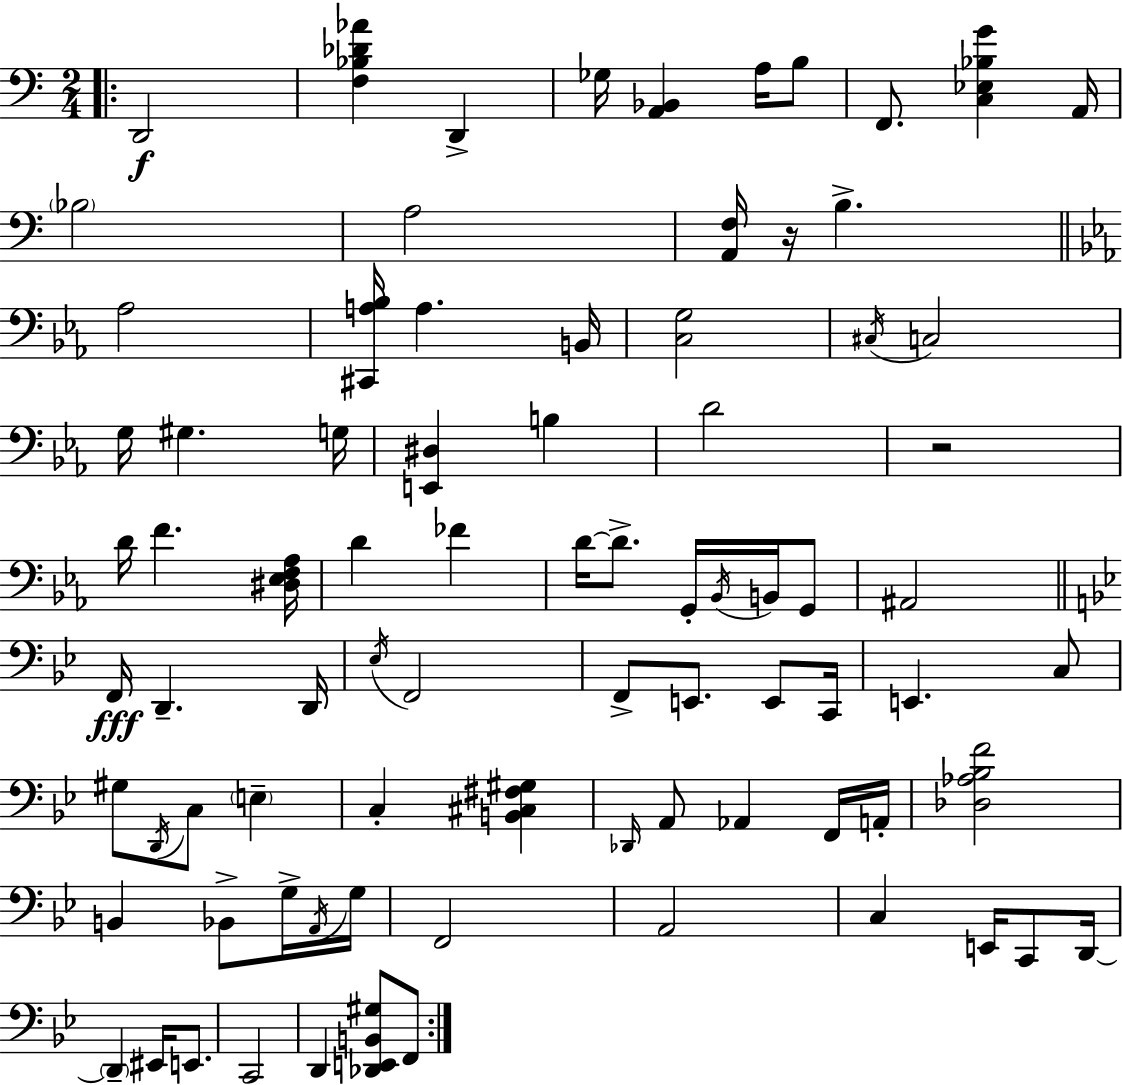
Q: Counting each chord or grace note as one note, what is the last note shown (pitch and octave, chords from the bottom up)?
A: F2